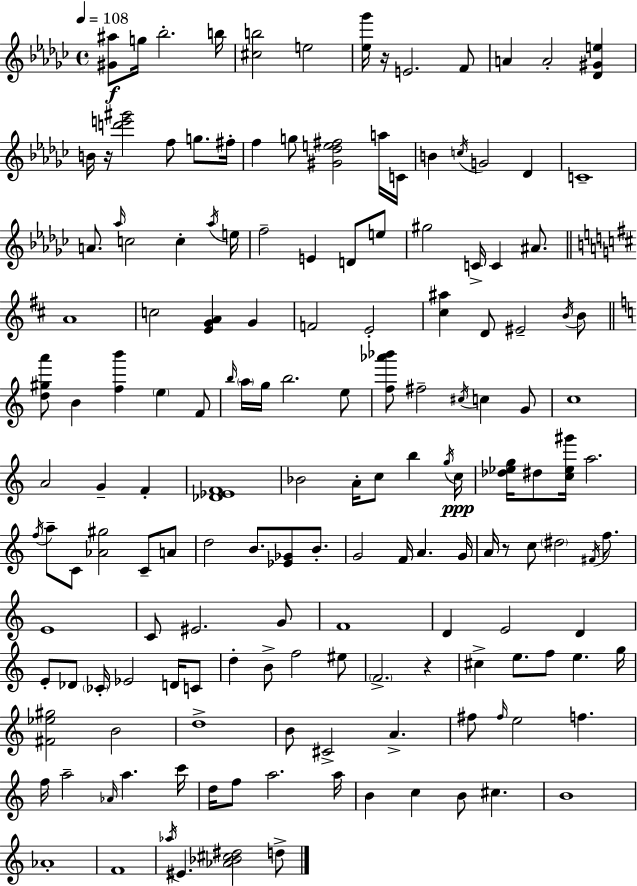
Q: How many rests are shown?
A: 4